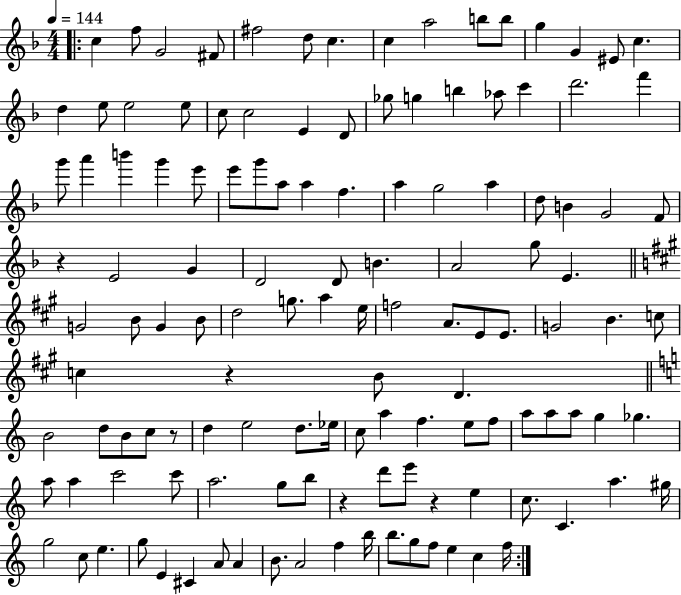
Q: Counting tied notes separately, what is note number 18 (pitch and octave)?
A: E5